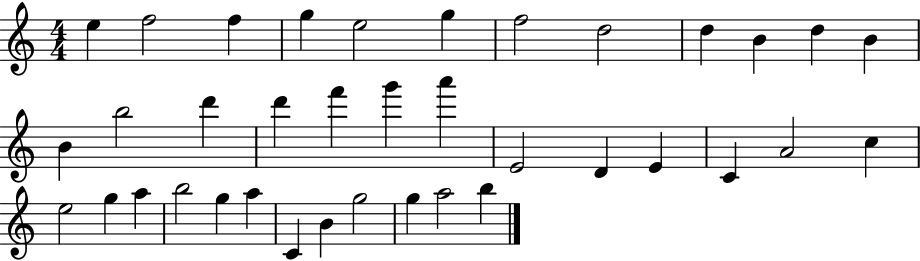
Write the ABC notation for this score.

X:1
T:
M:4/4
L:1/8
K:C
e2 f4 f2 | g2 e4 g2 | f4 d4 | d2 B2 d2 B2 |
B2 b4 d'2 | d'2 f'2 g'2 a'2 | E4 D2 E2 | C2 A4 c2 |
e4 g2 a2 | b4 g2 a2 | C2 B2 g4 | g2 a4 b2 |]